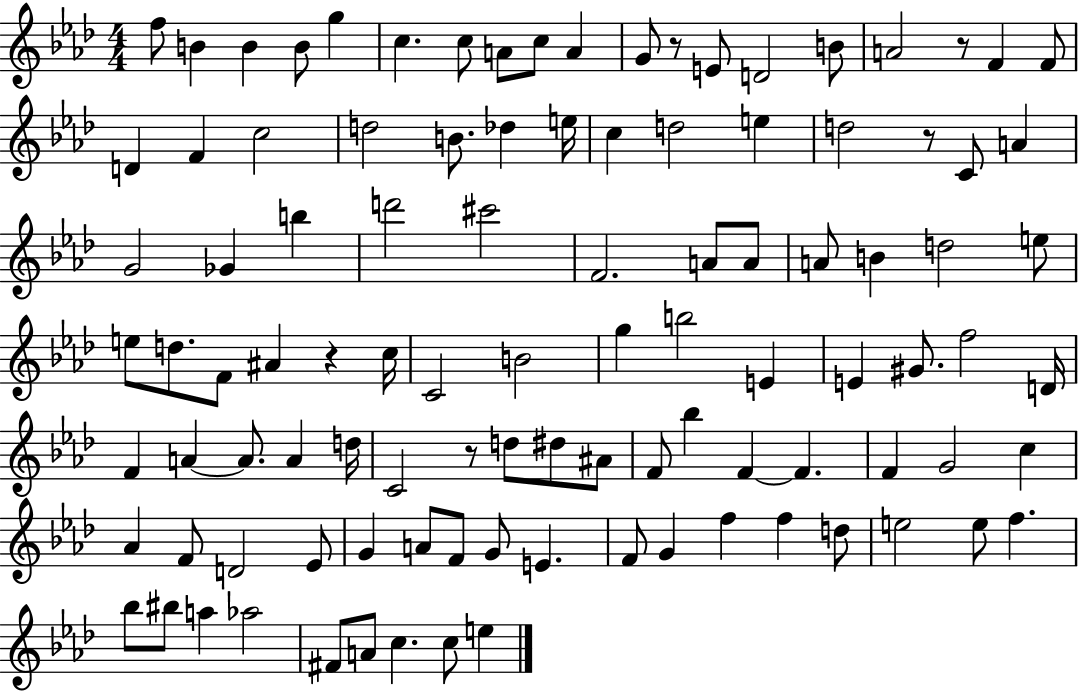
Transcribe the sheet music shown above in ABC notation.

X:1
T:
M:4/4
L:1/8
K:Ab
f =B2 =B2 =B g2 | c3 c =A c =A2 | G z =E =D4 =B | =A4 z F2 F |
=D2 F2 c4 | =d4 =B3/2 _d2 =e/2 | c2 =d4 =e2 | =d4 z C =A2 |
G4 _G2 =b2 | =d'4 ^c'4 | F6 =A =A | =A =B2 =d4 =e |
=e =d3/2 F ^A2 z2 c/2 | C4 =B4 | g2 =b4 =E2 | =E2 ^G3/2 f4 =D/2 |
F2 =A2- =A3/2 =A2 =d/2 | C4 z =d ^d ^A | F b2 F2- F3 | F2 G4 c2 |
A2 F =D4 E | G2 =A F G =E3 | F G2 f2 f2 =d | =e4 =e f3 |
b ^b =a2 _a4 | ^F =A c3 c =e2 |]